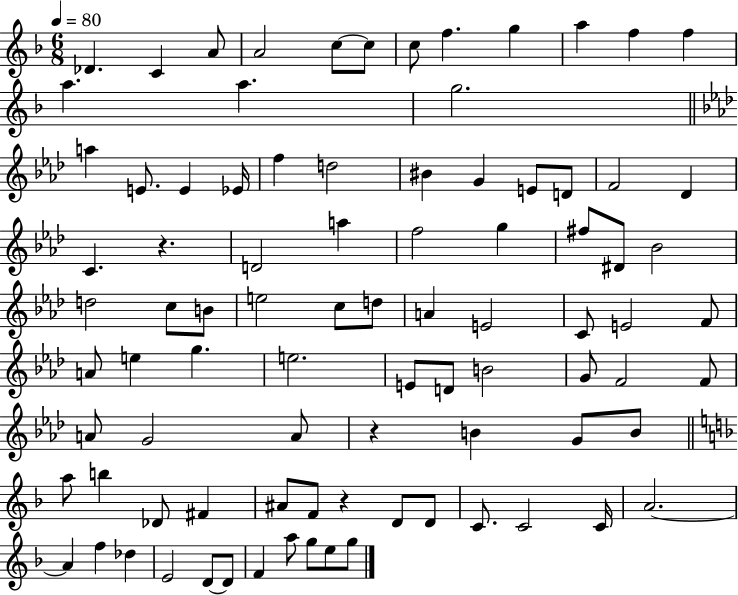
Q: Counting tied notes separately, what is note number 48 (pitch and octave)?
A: E5